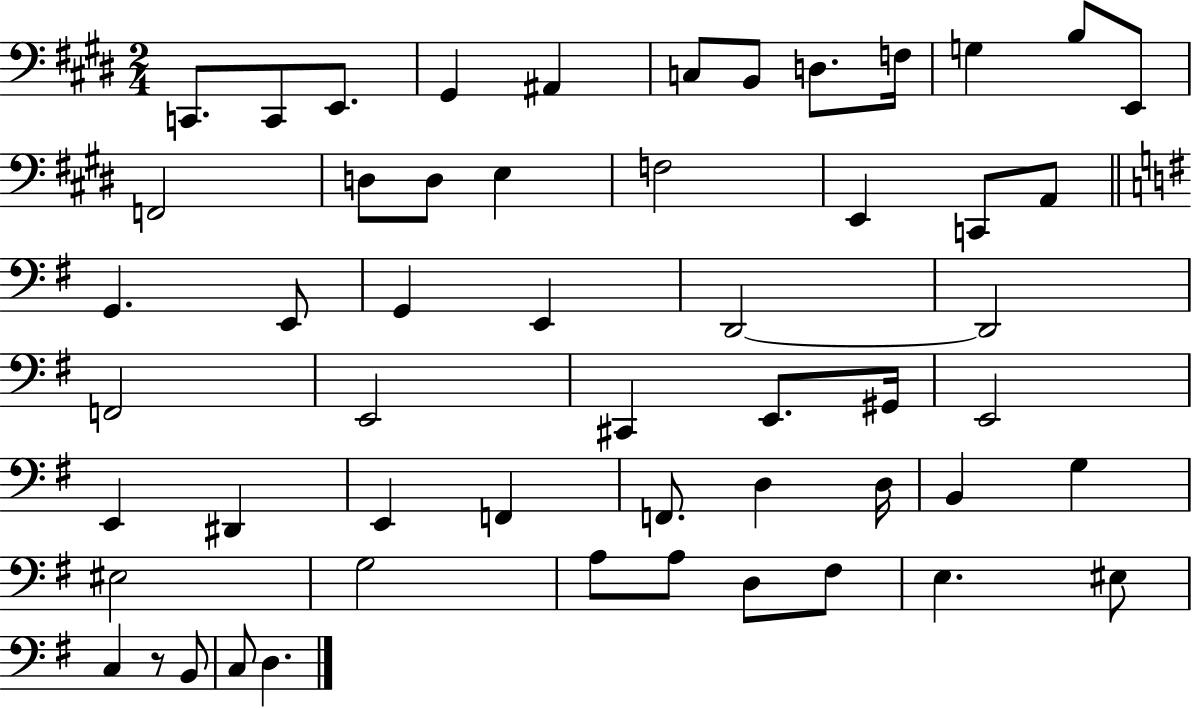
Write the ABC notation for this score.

X:1
T:
M:2/4
L:1/8
K:E clef=bass
=C,,3/2 =C,, E,,3/2 | G,,2 ^A,,2 | =C, B,, =D,3/2 =F,/2 | =G,2 B, E,, |
=F,,4 | =D, =D, E,2 | =F,4 | E,,2 =C,, A,, ||
K:G clef=bass
G,,3 E,, | G,,2 E,,2 | D,,4- | D,,4 |
=F,,4 | E,,4 | ^C,,2 E,,3/2 ^G,,/2 | E,,4 |
E,,2 ^D,,2 | E,,2 =F,,2 | =F,,3/2 D,2 D,/2 | B,,2 G,2 |
^E,4 | G,4 | A, A, D, F, | E,3 ^E, |
C,2 z B,, | C, D,3 |]